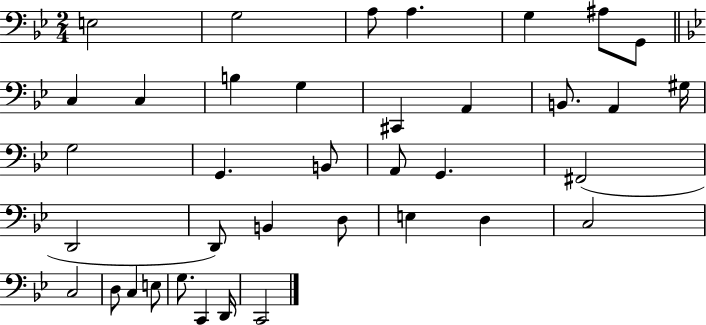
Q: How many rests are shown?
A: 0